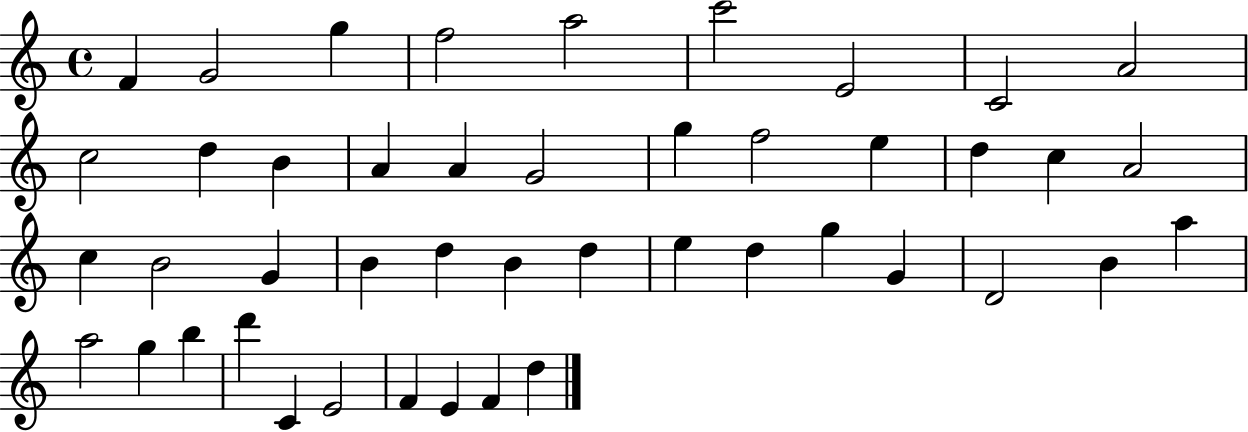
F4/q G4/h G5/q F5/h A5/h C6/h E4/h C4/h A4/h C5/h D5/q B4/q A4/q A4/q G4/h G5/q F5/h E5/q D5/q C5/q A4/h C5/q B4/h G4/q B4/q D5/q B4/q D5/q E5/q D5/q G5/q G4/q D4/h B4/q A5/q A5/h G5/q B5/q D6/q C4/q E4/h F4/q E4/q F4/q D5/q